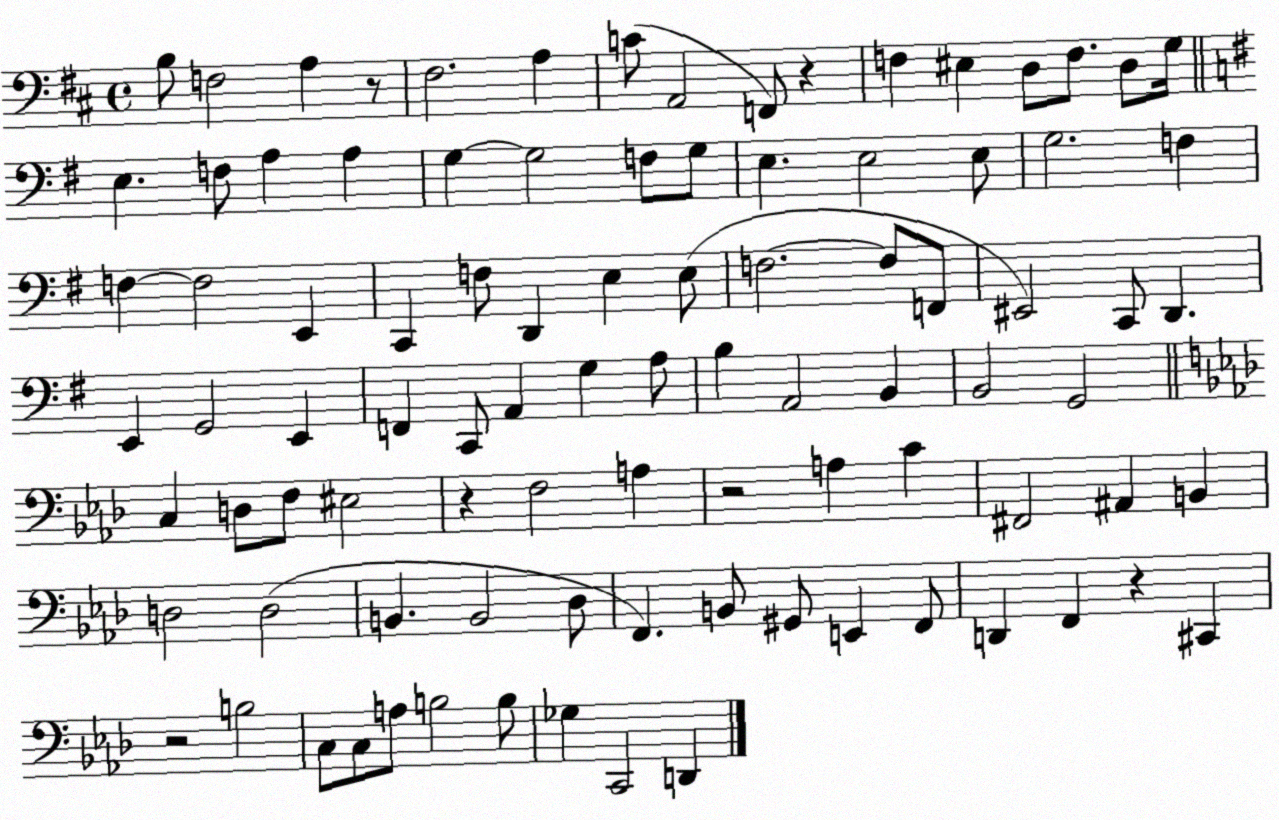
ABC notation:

X:1
T:
M:C
L:1/8
K:D clef=bass
B, =F,4 A,2 z | F,6 A,2 | (=C A,,4 =F,,) z2 | =F,2 ^E,2 D, =F,3/2 D, G,/2 ||
K:Em clef=bass
E,3 =F, A,2 A,2 | G,2- G,4 =F, G, | E,3 E,4 E, | G,6 =F,2 |
=F,2- =F,4 E,,2 | C,,2 =F, D,,2 E,2 (E, | =F,6- =F, =F,, | ^E,,4) C,, D,,3 |
E,,2 G,,4 E,,2 | =F,,2 C,, A,,2 G,2 A, | B,2 A,,4 B,,2 | B,,4 G,,4 ||
K:Fm clef=bass
C,2 =D, F, ^E,4 | z2 F,4 =A,2 | z4 =A,2 C2 | ^F,,4 ^A,,2 =B,,2 |
=D,4 (=D,4 | =B,,3 =B,,4 D, | F,,3) =B,, ^G,, =E,,2 F,, | =D,,2 F,,2 z2 ^C,,2 |
z4 =B,4 | C, C, =A, =B,4 =B, | _G,2 C,,4 =D,,2 |]